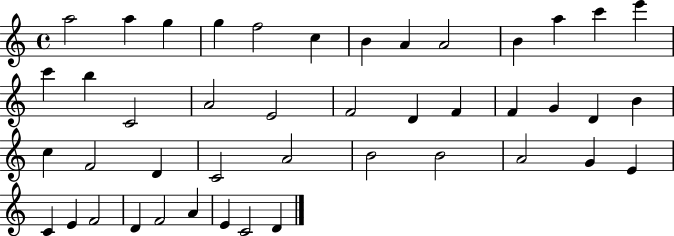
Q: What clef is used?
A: treble